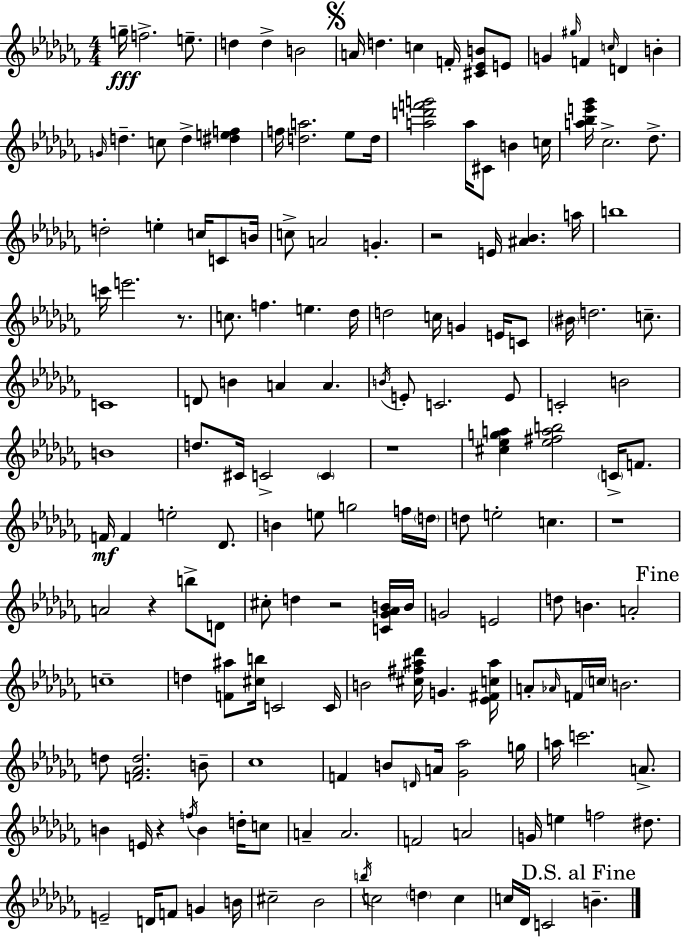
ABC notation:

X:1
T:
M:4/4
L:1/8
K:Abm
!fff!!tenuto!=g/2 !accent!=f6 !tenuto!=e3/2 | =d2 !accent!=d2 =B4 !segno!| =A/2 =d3 =c2 .=F/2 [^CE=B] =E | =G2 {^g/2} =F2 {=c/2} =D2 .=B2 |
{=G/2} !tenuto!=d3 =c !accent!=d2 [^d=e=f]2 | =f/2 [=d=a]6 e =d/2 | [=a=d'=f'=g']4 =a/2 ^C =B2 =c/2 | [=ab=e'g']/2 !accent!c6 !accent!d3/2 |
.=d4 .=e2 =c/2 =C =B/2 | !accent!=c =A4 .=G3 | z4 =E/2 [^AB]3 =a/2 | =b8 |
=c'/2 =e'6 z3/2 | =c3/2 =f3 =e3 d/2 | =d4 =c/2 =G2 =E/2 =C | ^B/2 =d6 !tenuto!=c3/2 |
=C8 | =D =B2 =A2 =A3 | {/=B/2} .=E =C6 =E | .=C4 =B4 |
=B8 | =d3/2 ^C/2 !accent!=C4 =C2 | z8 | [^ce=g=a]2 [e^f=a=b]4 !accent!=C/2 =F3/2 |
!mf!=F/2 =F2 .=e4 D3/2 | =B2 =e =g4 =f/2 =d/2 | =d .=e4 =c3 | z8 |
=A4 z2 !accent!=b =D | .^c =d2 z4 [=CGA=B]/2 =B/2 | =G4 =E4 | =d =B3 .=A4 "^Fine"|
!tenuto!=c8 | =d2 [=F^a] [^c=b]/2 =C4 =C/2 | =B4 [^c^f^ad']/2 =G3 [E^F=c^a]/2 | .=A {_A/2} =F/2 =c/2 =B6 |
=d [=FA=d]6 !tenuto!=B | c8 | =F2 =B {=D/2} =A/2 [G_a]4 =g/2 | =a/2 =c'6 !accent!=A3/2 |
=B2 =E/2 z2 {/=f/2} =B2 .=d/2 =c | !tenuto!=A2 =A6 | =F4 =A4 | =G/2 =e2 =f4 ^d3/2 |
!tenuto!=E4 =D/2 =F =G2 =B/2 | !tenuto!^c4 B4 | {/=b/2} =c4 =d2 =c2 | =c/2 D/2 =C4 !tenuto!=B3 "^D.S. al Fine"|]